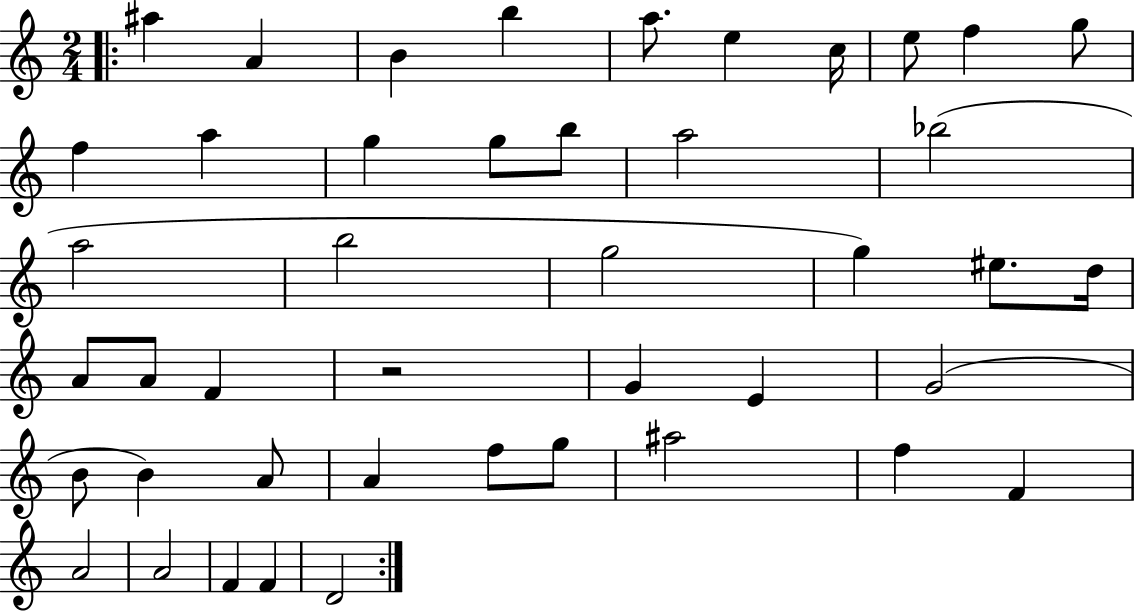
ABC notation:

X:1
T:
M:2/4
L:1/8
K:C
|: ^a2 =A2 | B2 b2 | a3/2 e2 c/2 | e f2 g |
f2 a2 | g2 g b | a4 | (_b4 |
a4 | b4 | g4 | g2) ^e3/2 d/2 |
A A F2 | z4 | G2 E2 | (G4 |
B B2) A | A2 f g | ^a4 | f2 F2 |
A4 | A4 | F2 F2 | D4 :|